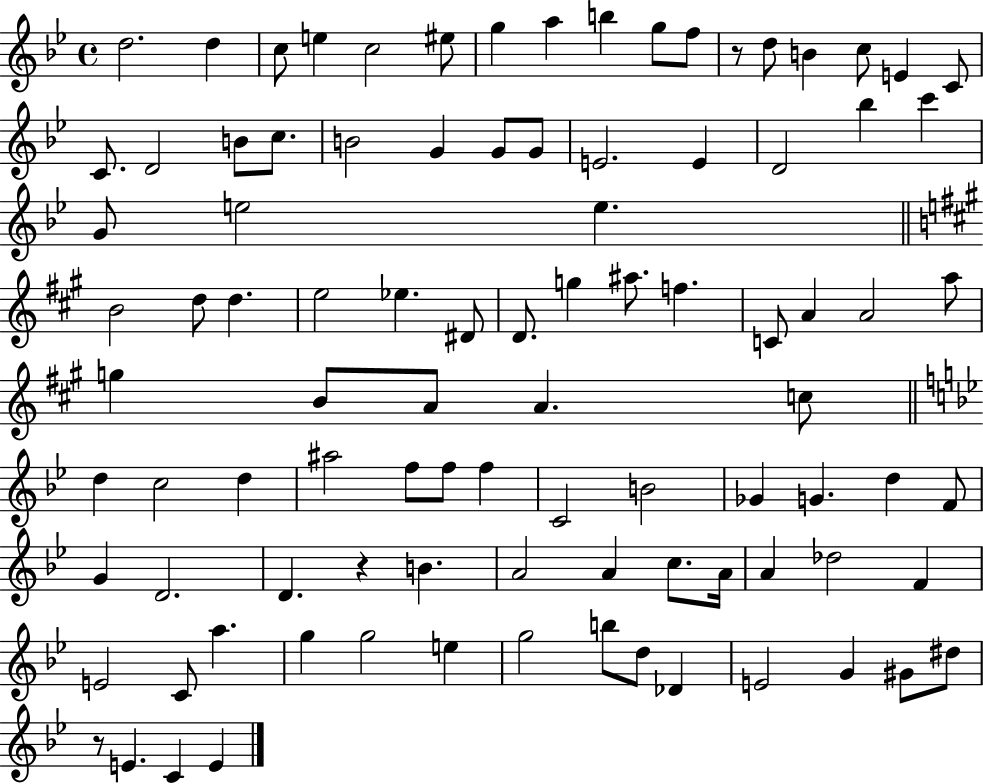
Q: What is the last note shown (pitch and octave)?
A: E4